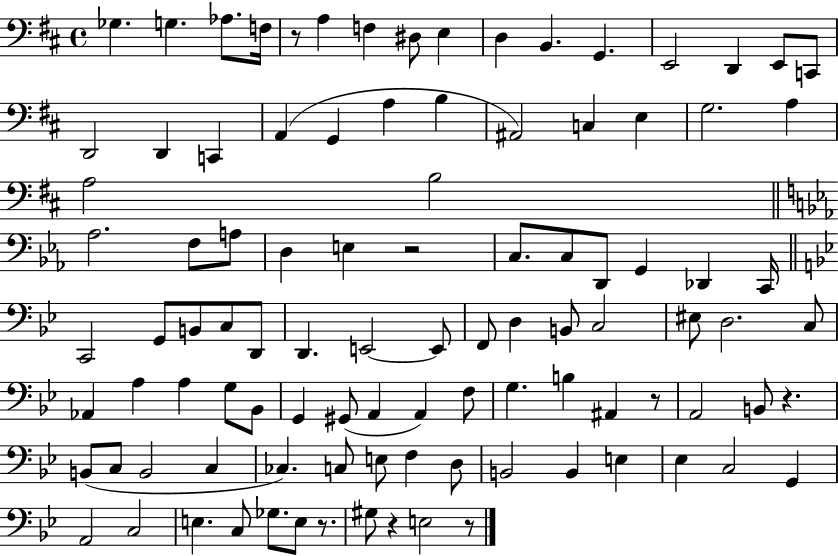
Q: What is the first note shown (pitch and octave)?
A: Gb3